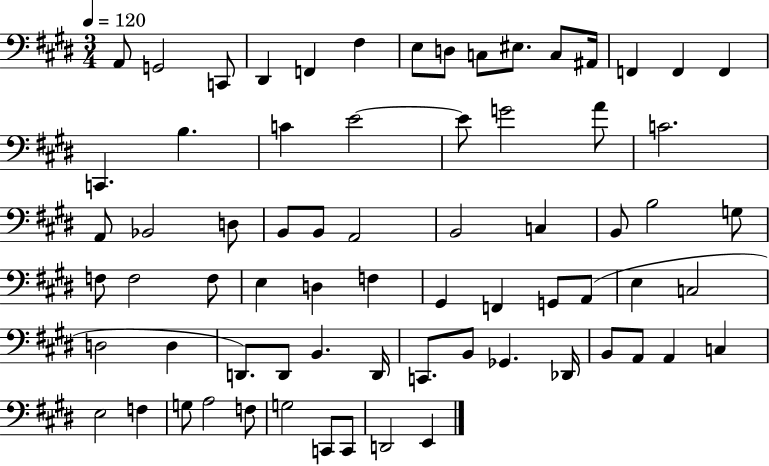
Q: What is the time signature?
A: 3/4